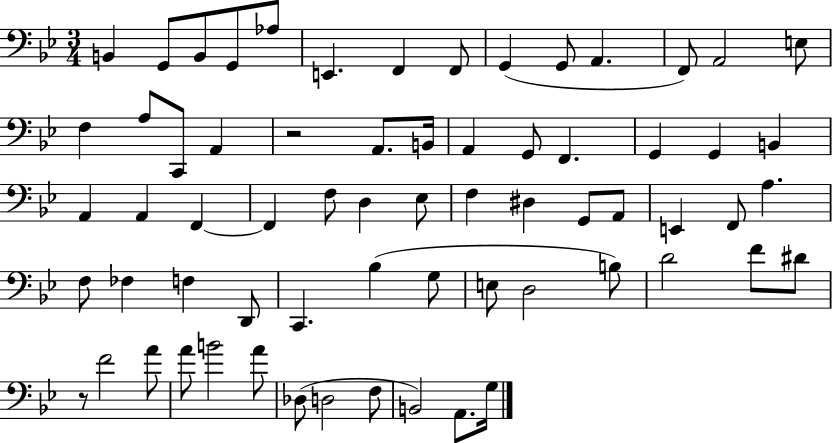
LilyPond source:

{
  \clef bass
  \numericTimeSignature
  \time 3/4
  \key bes \major
  b,4 g,8 b,8 g,8 aes8 | e,4. f,4 f,8 | g,4( g,8 a,4. | f,8) a,2 e8 | \break f4 a8 c,8 a,4 | r2 a,8. b,16 | a,4 g,8 f,4. | g,4 g,4 b,4 | \break a,4 a,4 f,4~ | f,4 f8 d4 ees8 | f4 dis4 g,8 a,8 | e,4 f,8 a4. | \break f8 fes4 f4 d,8 | c,4. bes4( g8 | e8 d2 b8) | d'2 f'8 dis'8 | \break r8 f'2 a'8 | a'8 b'2 a'8 | des8( d2 f8 | b,2) a,8. g16 | \break \bar "|."
}